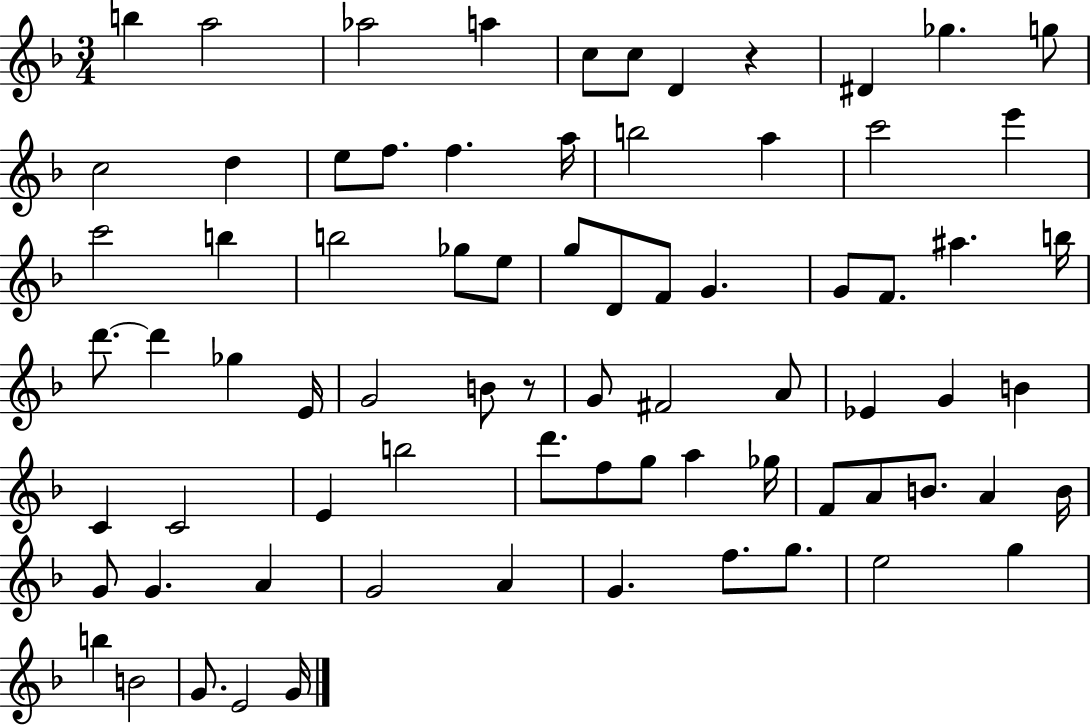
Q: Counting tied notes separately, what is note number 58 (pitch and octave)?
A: A4